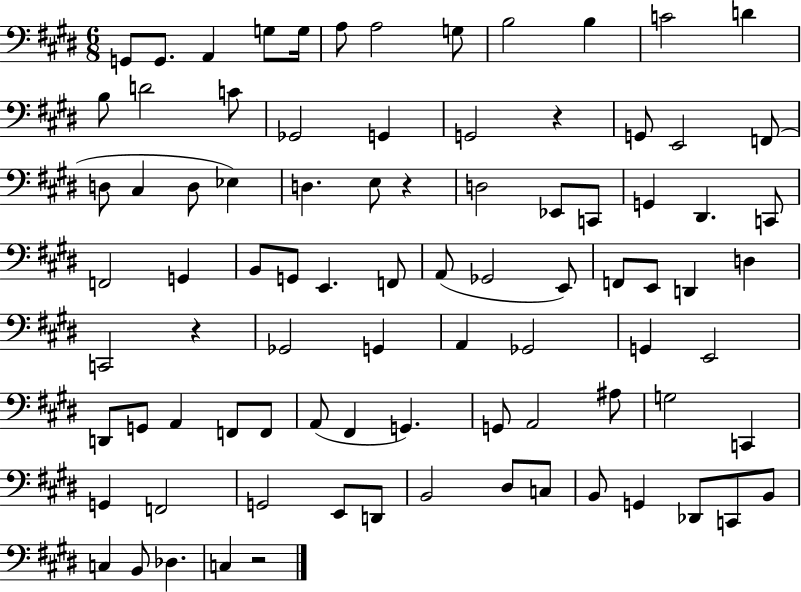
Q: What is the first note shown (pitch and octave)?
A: G2